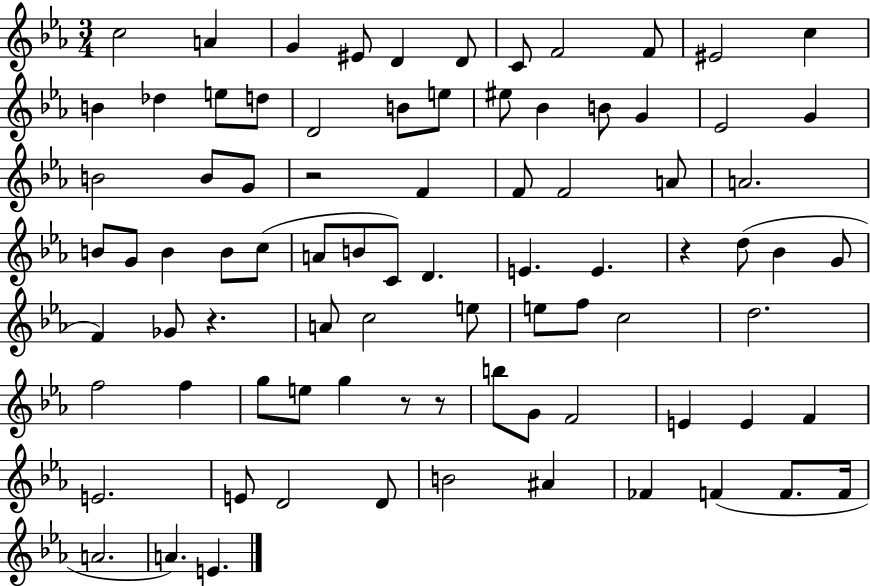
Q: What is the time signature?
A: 3/4